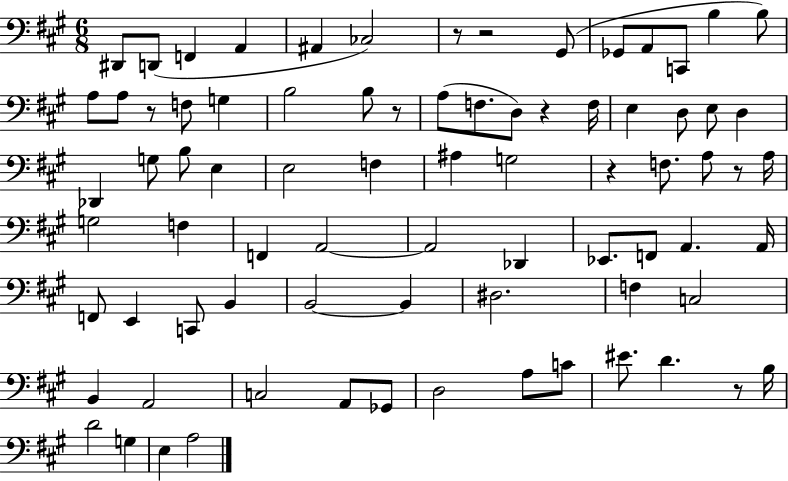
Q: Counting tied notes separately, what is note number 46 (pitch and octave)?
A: A2